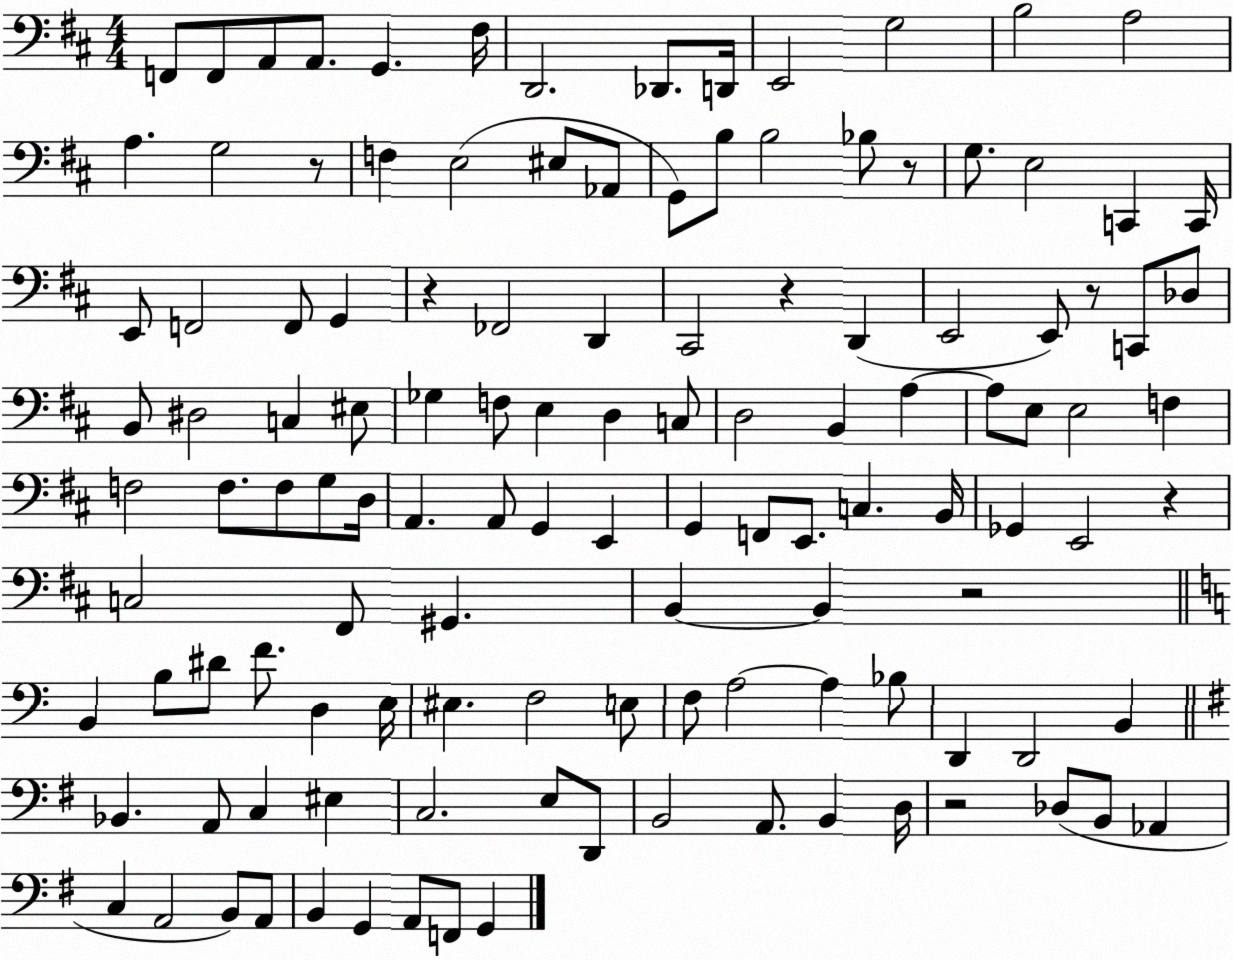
X:1
T:
M:4/4
L:1/8
K:D clef=bass
=F,, =F,, A,, A,,3/2 G,,3 ^F,/2 | D,,6 _D,,3/2 =D,,/2 | E,,4 G,4 | B,4 A,4 |
A,3 G,4 z | =F,2 (E,4 ^E, _A,, | G,,) B, B,4 _B, z | G,3/2 E,4 =C,,2 =C,,/2 |
E,, =F,,4 =F,, G,,2 | z2 _F,,4 D,,2 | C,,4 z2 (D,,2 | E,,4 E,,) z =C,, _D, |
B,, ^D,4 =C,2 ^E, | _G,2 =F, E,2 D,2 =C, | D,4 B,,2 A,2- | A, E, E,4 =F,2 |
=F,4 =F,3/2 =F, G, D,/2 | A,,3 A,, G,,2 E,,2 | G,,2 =F,, E,,3/2 =C,3 B,,/2 | _G,,2 E,,4 z2 |
=C,4 F,, ^G,,3 | B,,2- B,,2 z4 ||
K:C clef=bass
B,,2 B, ^D F3/2 =D,2 E,/2 | ^E,3 F,4 =E, | F, A,4- A,2 _B, | D,,2 D,,4 B,,2 ||
K:G clef=bass
_B,,3 A,, C,2 ^E,2 | C,6 E, D,, | B,,4 A,,3/2 B,,2 D,/2 | z4 (_D, B,, _A,,2 |
C,2 A,,4 B,,) A,, | B,,2 G,,2 A,, =F,, G,,2 |]